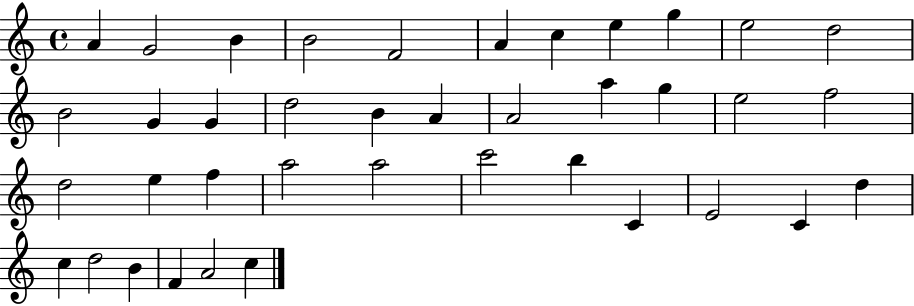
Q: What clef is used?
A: treble